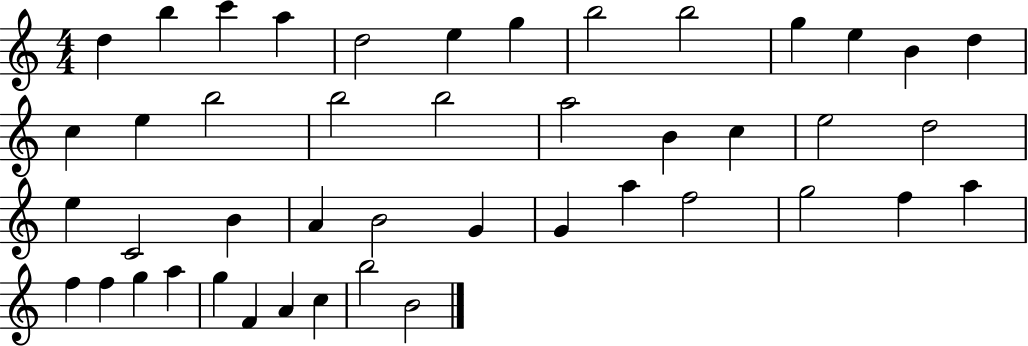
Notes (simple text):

D5/q B5/q C6/q A5/q D5/h E5/q G5/q B5/h B5/h G5/q E5/q B4/q D5/q C5/q E5/q B5/h B5/h B5/h A5/h B4/q C5/q E5/h D5/h E5/q C4/h B4/q A4/q B4/h G4/q G4/q A5/q F5/h G5/h F5/q A5/q F5/q F5/q G5/q A5/q G5/q F4/q A4/q C5/q B5/h B4/h